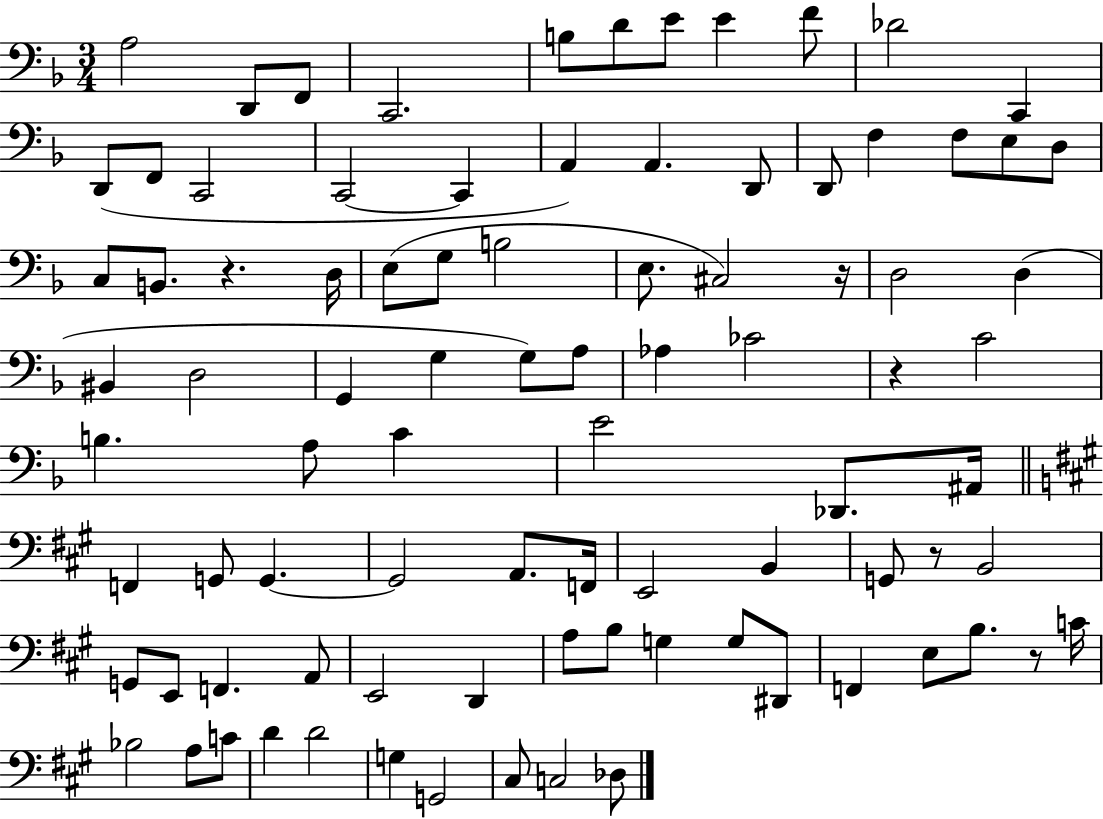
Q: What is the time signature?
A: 3/4